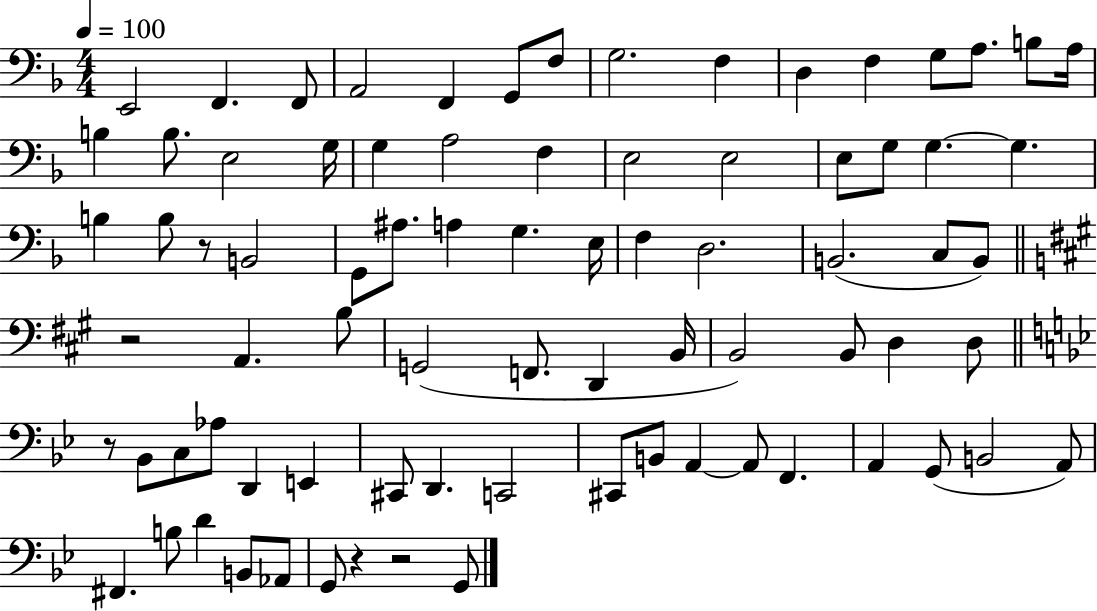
{
  \clef bass
  \numericTimeSignature
  \time 4/4
  \key f \major
  \tempo 4 = 100
  e,2 f,4. f,8 | a,2 f,4 g,8 f8 | g2. f4 | d4 f4 g8 a8. b8 a16 | \break b4 b8. e2 g16 | g4 a2 f4 | e2 e2 | e8 g8 g4.~ g4. | \break b4 b8 r8 b,2 | g,8 ais8. a4 g4. e16 | f4 d2. | b,2.( c8 b,8) | \break \bar "||" \break \key a \major r2 a,4. b8 | g,2( f,8. d,4 b,16 | b,2) b,8 d4 d8 | \bar "||" \break \key bes \major r8 bes,8 c8 aes8 d,4 e,4 | cis,8 d,4. c,2 | cis,8 b,8 a,4~ a,8 f,4. | a,4 g,8( b,2 a,8) | \break fis,4. b8 d'4 b,8 aes,8 | g,8 r4 r2 g,8 | \bar "|."
}